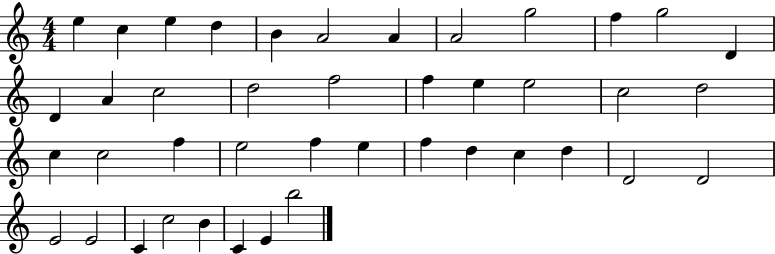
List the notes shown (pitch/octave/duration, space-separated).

E5/q C5/q E5/q D5/q B4/q A4/h A4/q A4/h G5/h F5/q G5/h D4/q D4/q A4/q C5/h D5/h F5/h F5/q E5/q E5/h C5/h D5/h C5/q C5/h F5/q E5/h F5/q E5/q F5/q D5/q C5/q D5/q D4/h D4/h E4/h E4/h C4/q C5/h B4/q C4/q E4/q B5/h